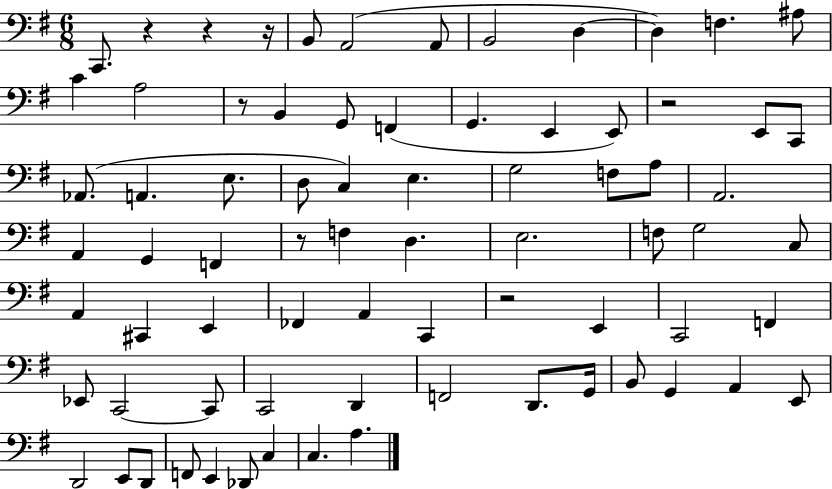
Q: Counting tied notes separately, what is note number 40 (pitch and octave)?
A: C#2